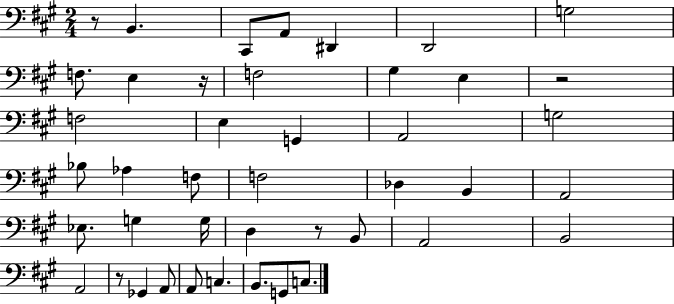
R/e B2/q. C#2/e A2/e D#2/q D2/h G3/h F3/e. E3/q R/s F3/h G#3/q E3/q R/h F3/h E3/q G2/q A2/h G3/h Bb3/e Ab3/q F3/e F3/h Db3/q B2/q A2/h Eb3/e. G3/q G3/s D3/q R/e B2/e A2/h B2/h A2/h R/e Gb2/q A2/e A2/e C3/q. B2/e. G2/e C3/e.